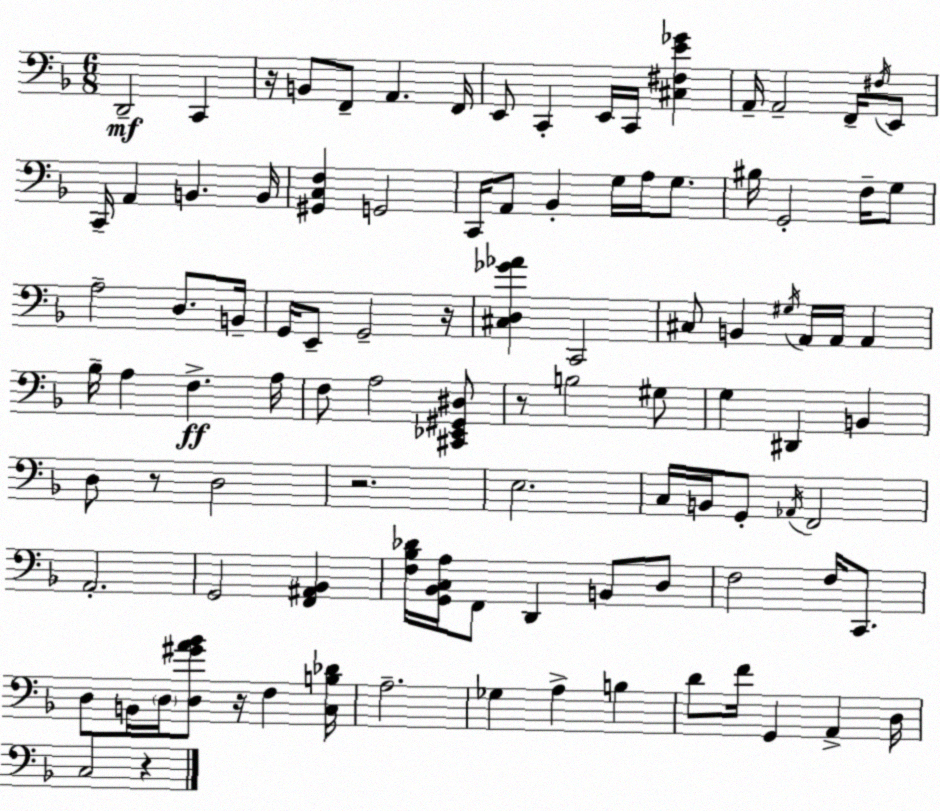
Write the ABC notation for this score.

X:1
T:
M:6/8
L:1/8
K:Dm clef=bass
!mf!!tenuto!D,,4 C,,2 | z/2 =B,, !tenuto!F,, A,,3 F,,/2 | E,, .C,,2 E,,/2 C,,/2 [^C,^F,E_G]2 | !tenuto!A,,/2 !tenuto!A,,4 !tenuto!F,,/2 {/^F,/2} E,, |
!tenuto!C,,/2 A,,2 =B,,3 =B,,/2 | [^G,,C,F,]2 =G,,4 | C,,/2 A,, .B,,2 G,/2 A,/2 G,3/2 | ^B,/2 .G,,4 !tenuto!F,/2 G, |
!tenuto!A,4 D,3/2 !tenuto!=B,,/2 | G,,/2 !tenuto!E,, !tenuto!G,,4 z/2 | [^C,D,_G_A]2 =C,,4 | ^C, =B,,2 {/^G,/2} A,,/2 A,,/2 A,,2 |
!tenuto!B,/2 A,2 !ff!!accent!F,3 A,/2 | F, A,4 [^C,,_E,,^G,,^D,] | z =B,4 ^G, | G,2 ^D,,2 =B,,2 |
D, z D,4 | z6 | E,6 | C,/2 =B,,/2 .G,, {/_A,,/2} F,,4 |
.A,,6 | G,,4 [F,,^A,,B,,]2 | [F,B,_D]/2 [G,,B,,C,A,]/2 F,, =D,,2 =B,, =D, | F,4 F,/2 C,,3/2 |
D, =B,,/2 D,/2 [D,^GA_B] z/2 F,2 [C,=B,_D]/2 | !tenuto!A,6 | _G,2 !accent!A,2 =B,2 | D F/2 G,,2 !accent!A,,2 D,/2 |
C,4 z2 |]